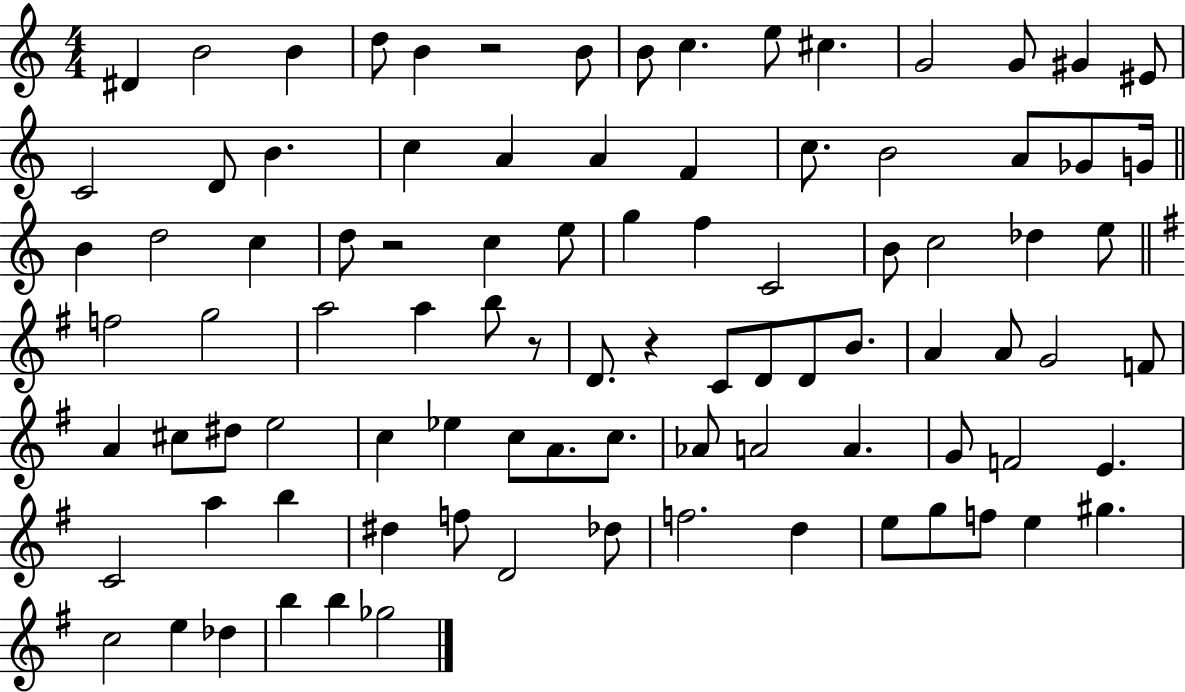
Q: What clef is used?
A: treble